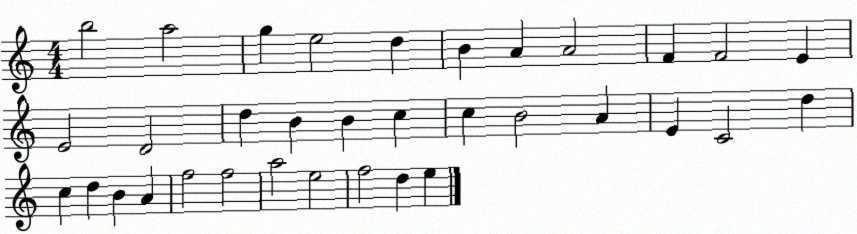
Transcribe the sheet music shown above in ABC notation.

X:1
T:
M:4/4
L:1/8
K:C
b4 a4 | g2 e4 d2 | B2 A2 A4 | F2 F4 E2 |
E4 D4 | d2 B2 B2 c2 | c2 B4 A2 | E2 C4 d2 |
c2 d2 B2 A2 | f4 f4 | a4 e4 | f4 d2 e2 |]